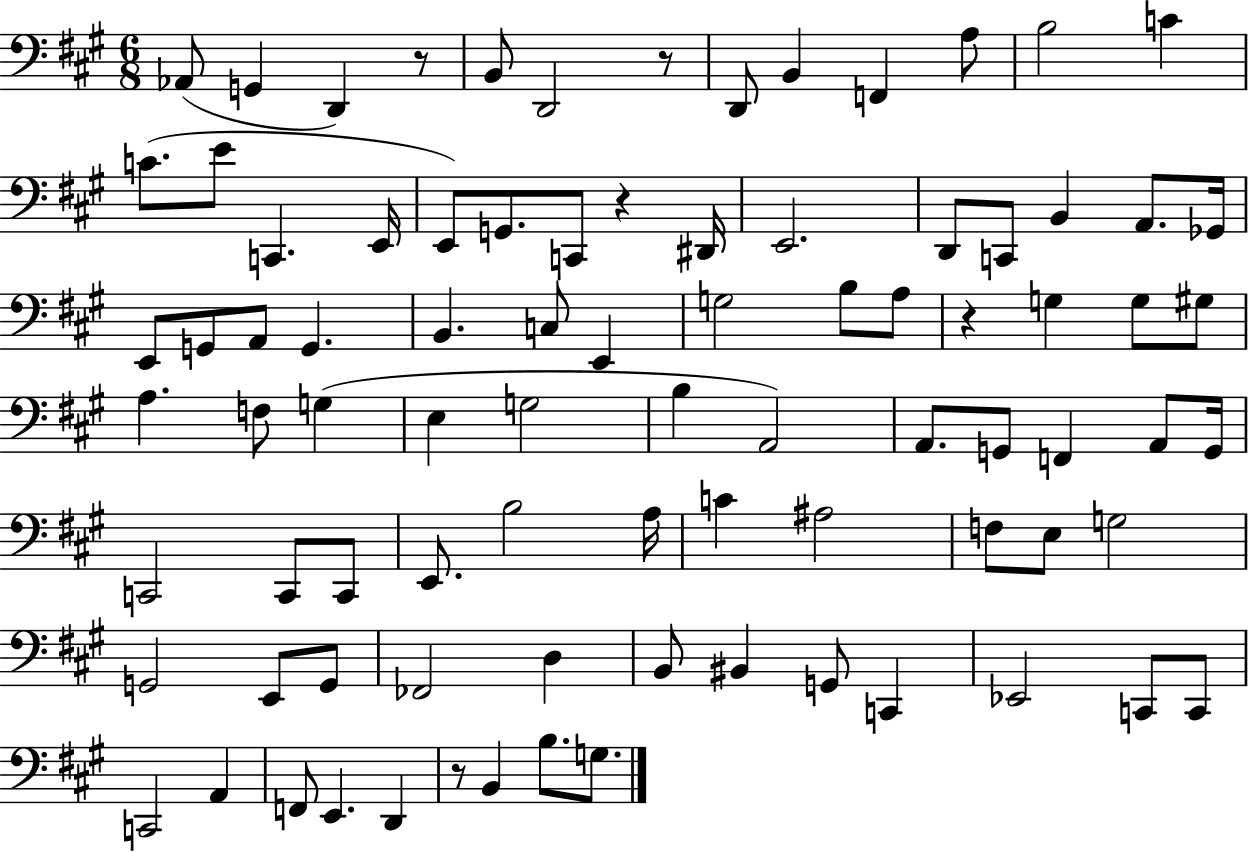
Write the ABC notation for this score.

X:1
T:
M:6/8
L:1/8
K:A clef=bass
(_A,, =G,,2 D,,2) z | B,, D,,4 z | D,, B,,2 =F,,2 A, | B,4 =C2 |
(=C3/2 E =C,,3 E,,/2 | E,,) =G,,3/2 =C,, z2 ^D,,/2 | E,,6 | D,, =C,, B,,2 A,,3/2 _G,,/2 |
E,, =G,, A,, =G,,3 | B,,3 =C, E,,2 | =G,4 B, A, | z2 =G,2 =G, ^G, |
A,3 =F, (=G,2 | E,2 =G,4 | B,2 A,,4) | A,,3/2 =G,, =F,,2 A,, =G,,/2 |
=C,,4 =C,, =C,, | E,,3/2 B,4 A,/2 | =C2 ^A,4 | =F, E, =G,4 |
=G,,4 E,, =G,, | _F,,4 D,2 | B,, ^B,,2 =G,, =C,,2 | _E,,4 =C,, =C,, |
=C,,4 A,,2 | =F,, E,,3 D,,2 | z B,,2 B,3/2 =G,3/2 |]